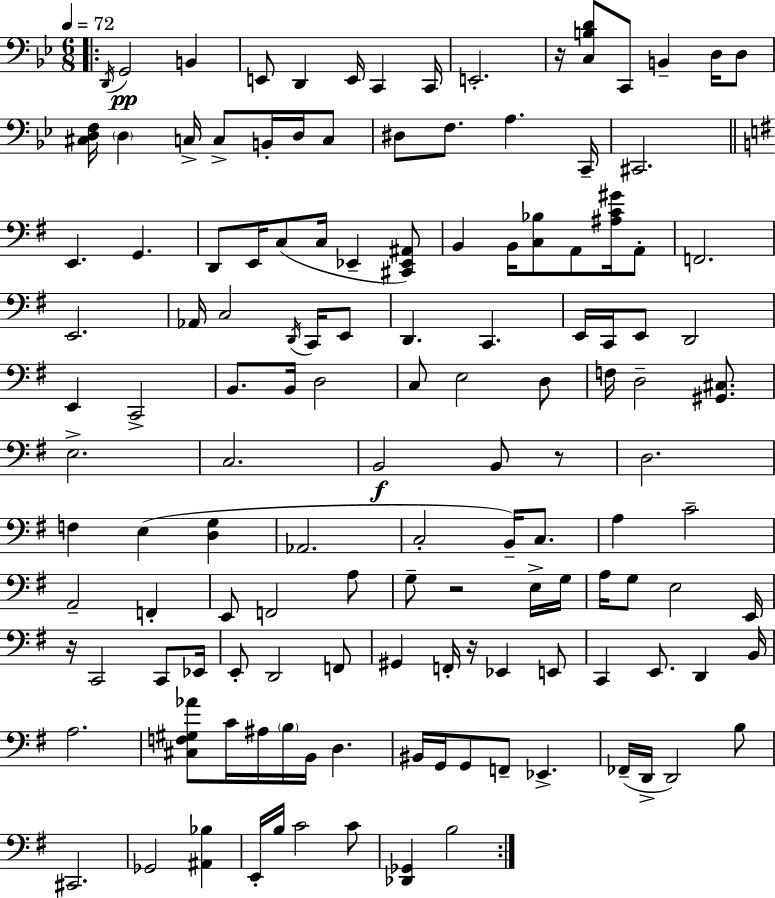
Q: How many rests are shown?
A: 5